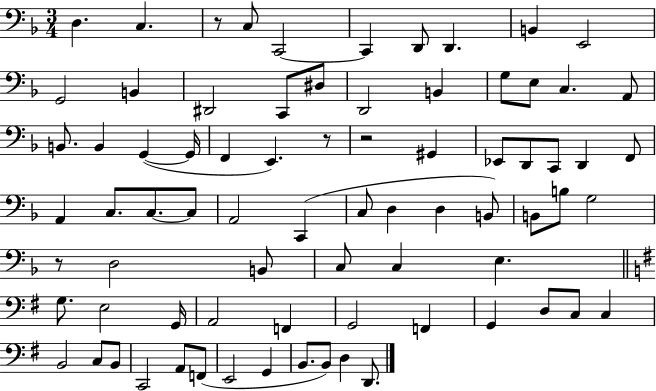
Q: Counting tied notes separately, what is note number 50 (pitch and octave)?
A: E3